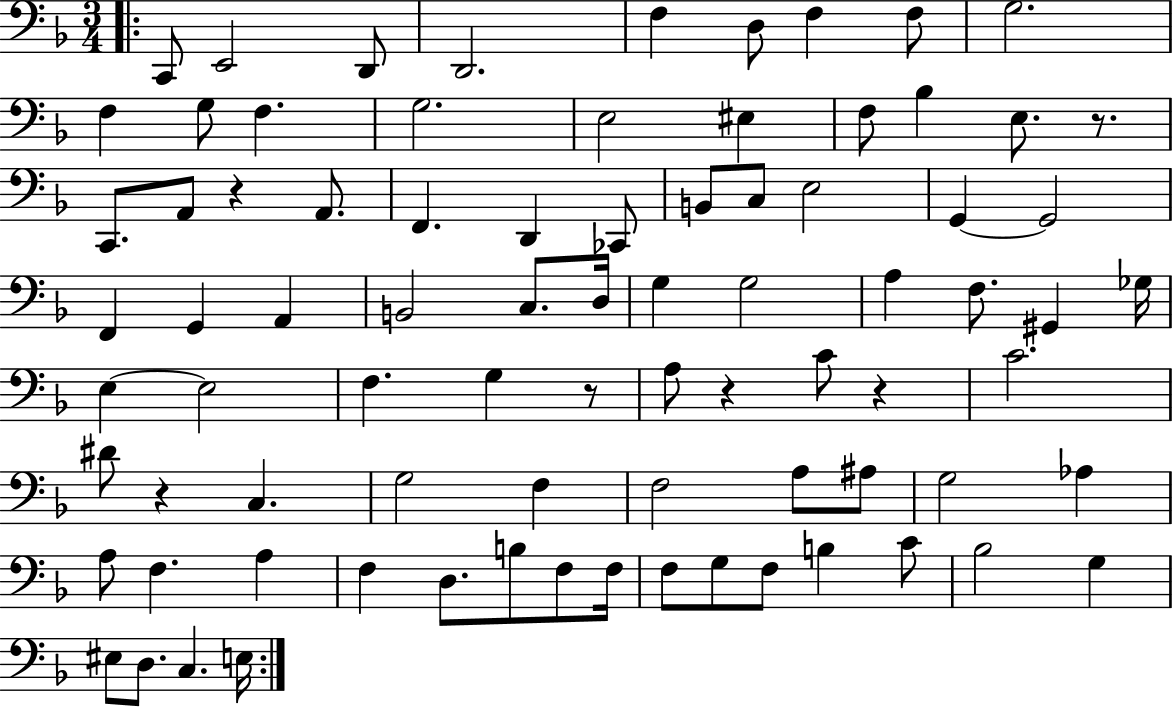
{
  \clef bass
  \numericTimeSignature
  \time 3/4
  \key f \major
  \repeat volta 2 { \bar ".|:" c,8 e,2 d,8 | d,2. | f4 d8 f4 f8 | g2. | \break f4 g8 f4. | g2. | e2 eis4 | f8 bes4 e8. r8. | \break c,8. a,8 r4 a,8. | f,4. d,4 ces,8 | b,8 c8 e2 | g,4~ g,2 | \break f,4 g,4 a,4 | b,2 c8. d16 | g4 g2 | a4 f8. gis,4 ges16 | \break e4~ e2 | f4. g4 r8 | a8 r4 c'8 r4 | c'2. | \break dis'8 r4 c4. | g2 f4 | f2 a8 ais8 | g2 aes4 | \break a8 f4. a4 | f4 d8. b8 f8 f16 | f8 g8 f8 b4 c'8 | bes2 g4 | \break eis8 d8. c4. e16 | }
}